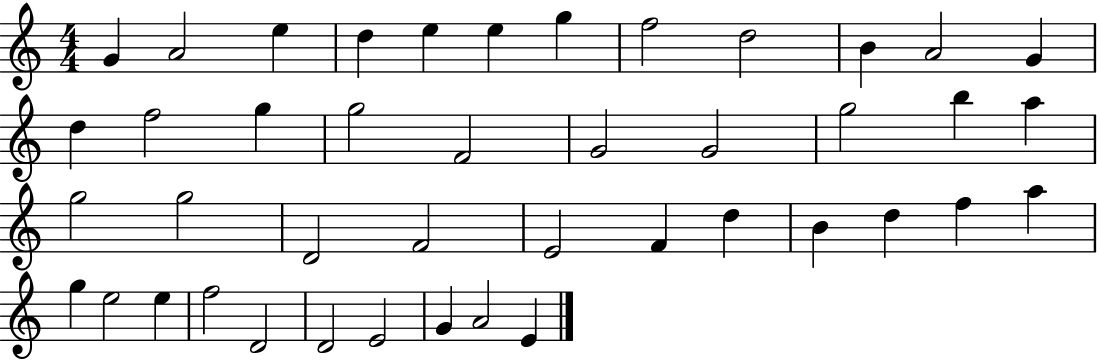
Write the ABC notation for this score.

X:1
T:
M:4/4
L:1/8
K:C
G2 A4 e2 | d2 e2 e2 g2 | f4 d4 | B2 A4 G2 |
d2 f4 g2 | g4 F4 | G4 G4 | g4 b2 a2 |
g4 g4 | D4 F4 | E4 F2 d2 | B2 d2 f2 a2 |
g2 e4 e2 | f4 D4 | D4 E4 | G2 A4 E2 |]